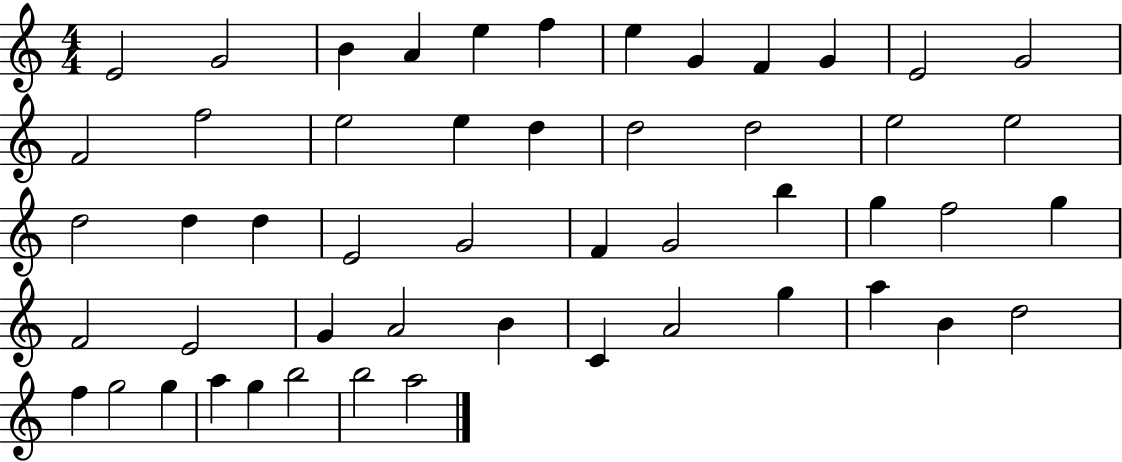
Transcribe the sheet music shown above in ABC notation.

X:1
T:
M:4/4
L:1/8
K:C
E4 G4 | B2 A2 e2 f2 | e2 G2 F2 G2 | E4 G4 |
F4 f4 | e4 e2 d2 | d4 d4 | e4 e4 |
d4 d2 d2 | E4 G4 | F2 G4 b2 | g2 f4 g2 |
F4 E4 | G2 A4 B2 | C2 A4 g2 | a2 B2 d4 |
f2 g4 g2 | a2 g2 b4 | b4 a4 |]